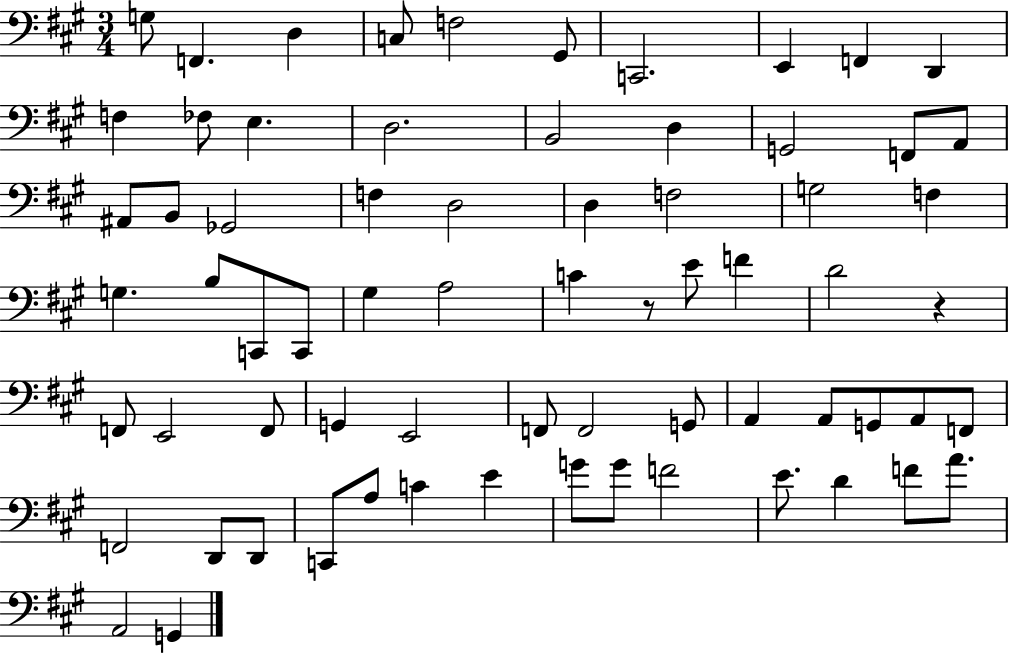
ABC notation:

X:1
T:
M:3/4
L:1/8
K:A clef=bass
=G, =F,,3 D,2 | =C, =F,4 G,, | =C,,6 | E,,2 =F,,2 D,,2 |
=F,2 _F, E,3 | D,6 | B,,4 D,2 | =G,,4 =F,, A,, |
^A,, B,, _G,,4 | =F,2 D,4 | D,2 =F,4 | =G,4 =F,2 |
=G,3 B, =C,, =C,, | G,2 A,4 | =C2 z E =F2 | D4 z2 |
=F,, E,,4 =F,, | =G,,2 E,,4 | =F,, =F,,4 =G,, | A,,2 A,, =G,, A,, =F,, |
=F,,4 D,, D,, | =C,, A, =C2 E2 | =G =G =F4 | E3/2 D2 =F A3/2 |
A,,4 =G,,2 |]